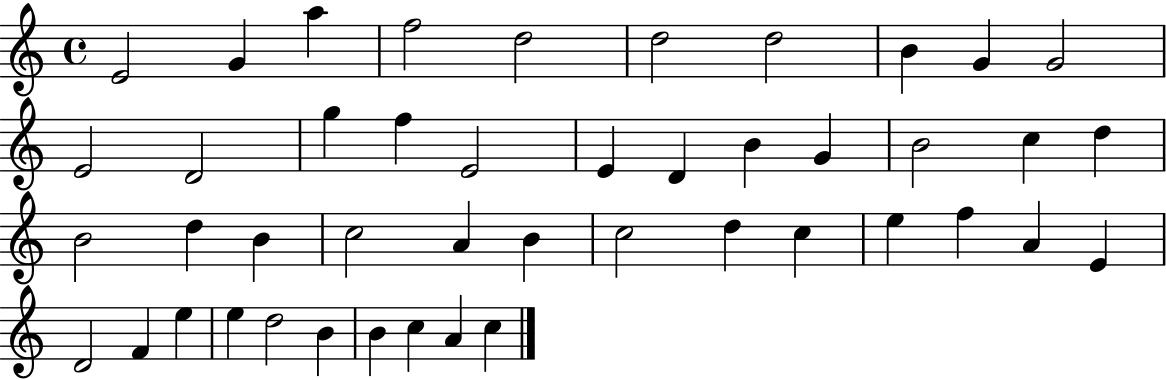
{
  \clef treble
  \time 4/4
  \defaultTimeSignature
  \key c \major
  e'2 g'4 a''4 | f''2 d''2 | d''2 d''2 | b'4 g'4 g'2 | \break e'2 d'2 | g''4 f''4 e'2 | e'4 d'4 b'4 g'4 | b'2 c''4 d''4 | \break b'2 d''4 b'4 | c''2 a'4 b'4 | c''2 d''4 c''4 | e''4 f''4 a'4 e'4 | \break d'2 f'4 e''4 | e''4 d''2 b'4 | b'4 c''4 a'4 c''4 | \bar "|."
}